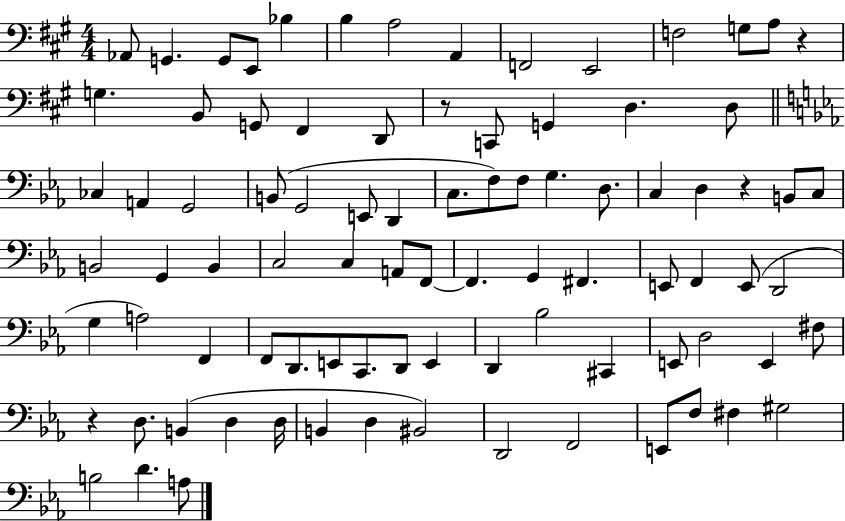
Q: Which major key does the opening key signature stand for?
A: A major